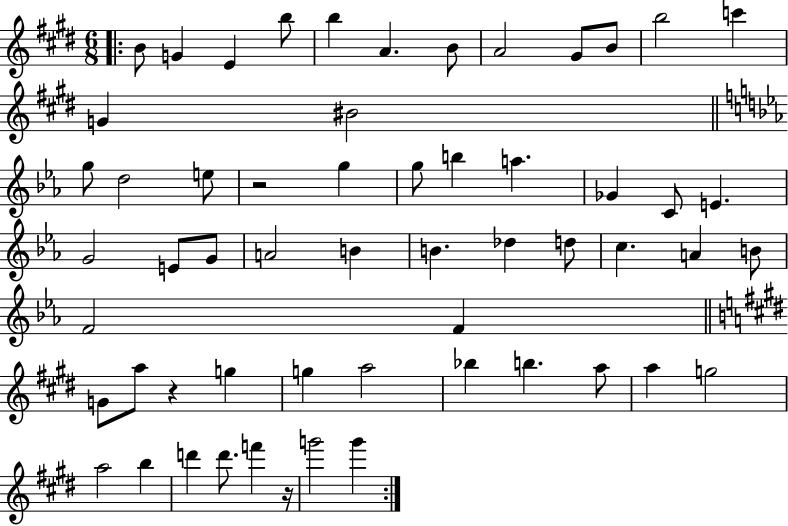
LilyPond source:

{
  \clef treble
  \numericTimeSignature
  \time 6/8
  \key e \major
  \repeat volta 2 { \bar ".|:" b'8 g'4 e'4 b''8 | b''4 a'4. b'8 | a'2 gis'8 b'8 | b''2 c'''4 | \break g'4 bis'2 | \bar "||" \break \key c \minor g''8 d''2 e''8 | r2 g''4 | g''8 b''4 a''4. | ges'4 c'8 e'4. | \break g'2 e'8 g'8 | a'2 b'4 | b'4. des''4 d''8 | c''4. a'4 b'8 | \break f'2 f'4 | \bar "||" \break \key e \major g'8 a''8 r4 g''4 | g''4 a''2 | bes''4 b''4. a''8 | a''4 g''2 | \break a''2 b''4 | d'''4 d'''8. f'''4 r16 | g'''2 g'''4 | }
}